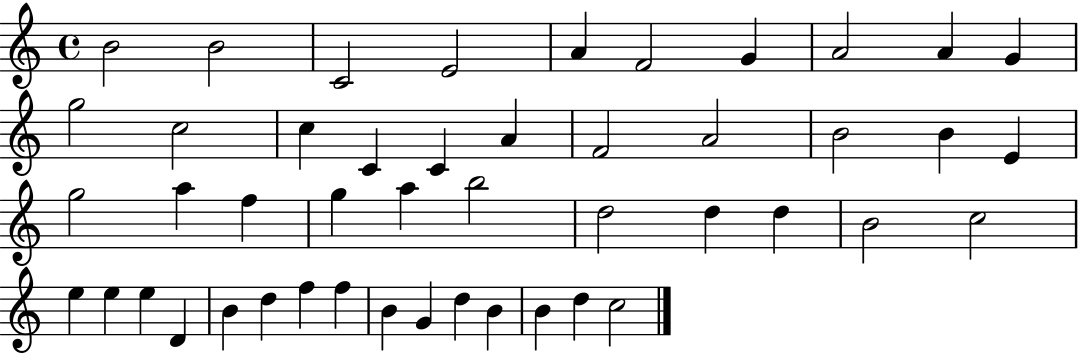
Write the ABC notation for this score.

X:1
T:
M:C
L:1/8
K:C
B4 B4 | C4 E4 | A2 F4 G2 | A4 A2 G2 |
g4 c4 | c2 C2 C2 A2 | F4 A4 | B4 B2 E2 |
g4 a2 f2 | g2 a2 b4 | d4 d2 d2 | B4 c4 |
e2 e2 e2 D2 | B2 d2 f2 f2 | B2 G2 d2 B2 | B2 d2 c4 |]